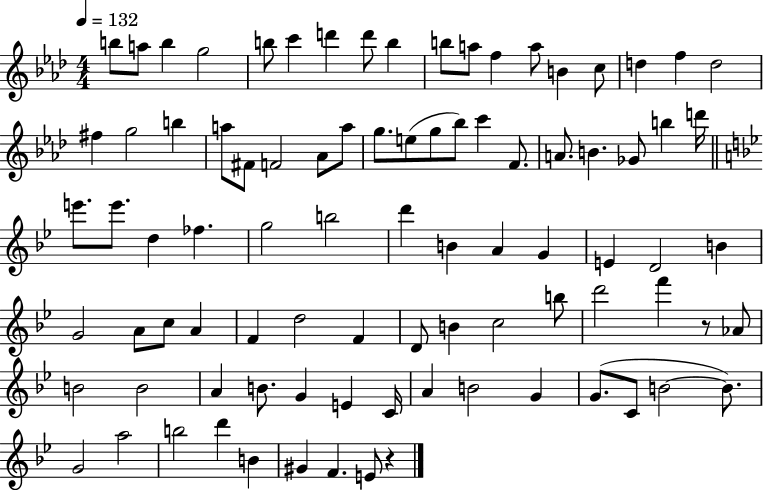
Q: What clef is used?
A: treble